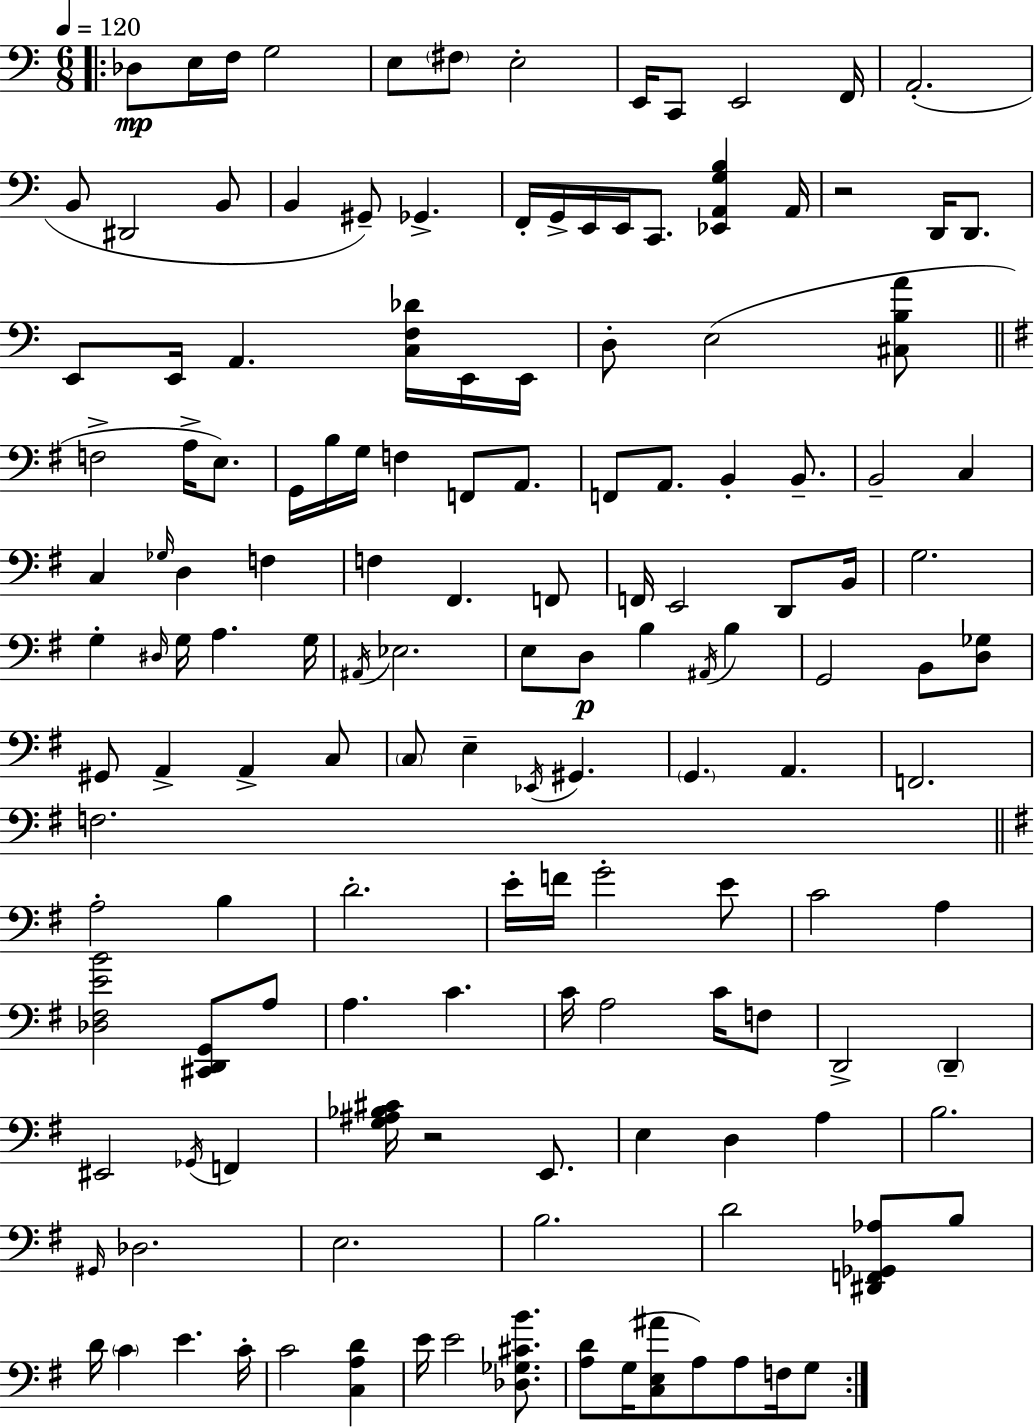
X:1
T:
M:6/8
L:1/8
Q:1/4=120
K:C clef=bass
|: !mp!_D, E,/2 F,/2 G,4 | E, ^F, .E,4 | E,,/2 C,, E,,4 F,,/2 | (.A,,6 |
B,, ^D,,4 B,, | B,,2 !tenuto!^G,,) !accent!_G,,3 | .F,,/2 !accent!G,,/2 E,,/2 E,,/2 C,,3/2 [_E,,A,,G,B,]2 A,,/2 | z4 D,,/2 D,,3/2 |
E,, E,,/2 A,,3 [C,F,_D]/2 E,,/2 E,,/2 | .D, (E,4 [^C,B,A] ||
K:G clef=bass
!accent!=F,4 !accent!A,/2 E,3/2) | G,,/2 B,/2 G,/2 =F,2 =F,, A,,3/2 | =F,, A,,3/2 .B,,2 !tenuto!B,,3/2 | !tenuto!B,,4 C,2 |
C,2 {_G,/2} D,2 =F,2 | =F,2 ^F,,3 =F,, | =F,,/2 E,,4 D,, B,,/2 | G,6 |
.G,2 {^D,/2} G,/2 A,3 G,/2 | {/^A,,/2} _E,6 | E, !p!D, B,2 {/^A,,/2} B,2 | G,,4 B,, [D,_G,] |
^G,, !accent!A,,2 !accent!A,,2 C, | C, !tenuto!E,2 {/_E,,/2} ^G,,3 | G,,3 A,,3 | =F,,6 |
=F,6 ||
K:Em clef=bass
.A,4 B,2 | .D6 | .E/2 =F/2 .G4 E | C4 A,2 |
[_D,F,EB]4 [^C,,=D,,G,,] A, | A,3 C3 | C/2 A,4 C/2 =F, | !accent!D,,4 !tenuto!D,,2 |
^E,,4 {/_G,,/2} =F,,2 | [G,^A,_B,^C]/2 z4 E,,3/2 | E,2 D,2 A,2 | B,6 |
{^G,,/2} _D,6 | E,6 | B,6 | D4 [^D,,=F,,_G,,_A,] B, |
D/2 C2 E3 .C/2 | C4 [C,A,D]2 | E/2 E4 [_D,_G,^CB]3/2 | [A,D] (G,/2 [C,E,^A] =A,) =A, =F,/2 G, :|